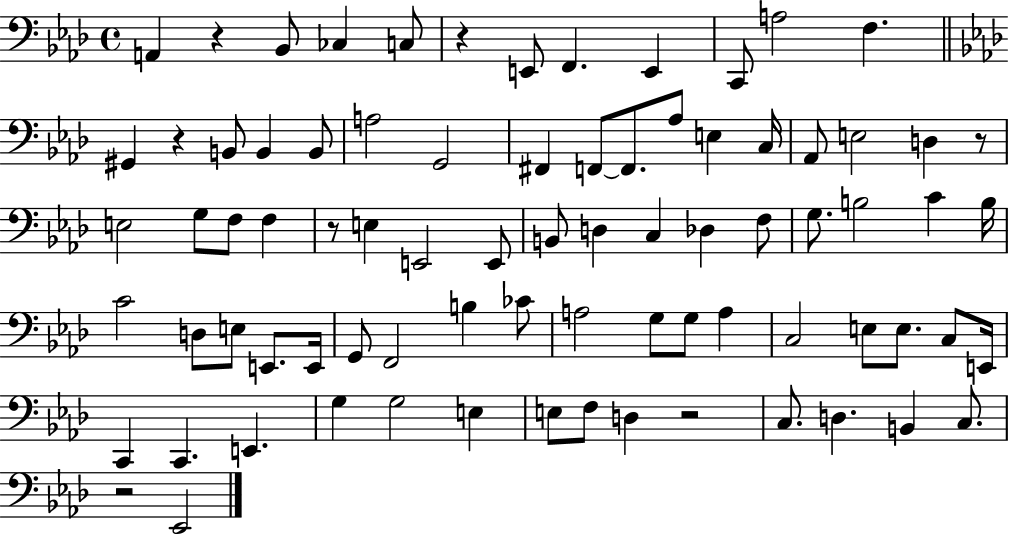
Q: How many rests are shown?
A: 7